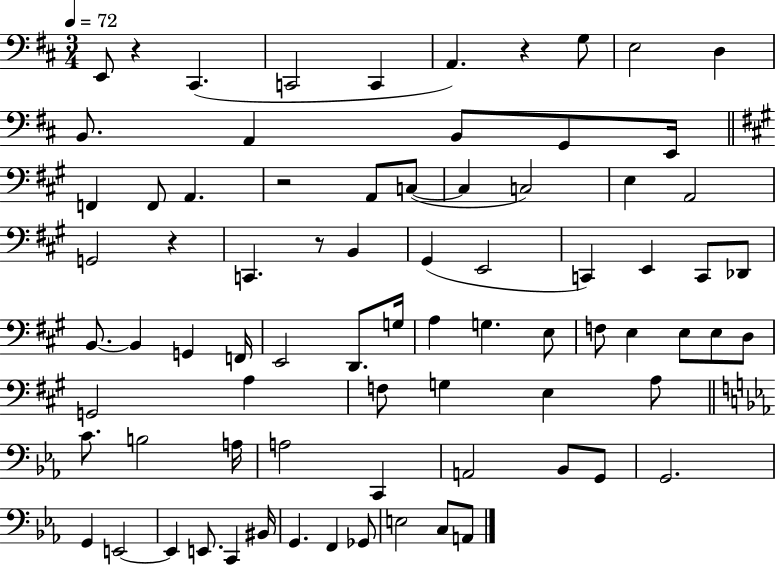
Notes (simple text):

E2/e R/q C#2/q. C2/h C2/q A2/q. R/q G3/e E3/h D3/q B2/e. A2/q B2/e G2/e E2/s F2/q F2/e A2/q. R/h A2/e C3/e C3/q C3/h E3/q A2/h G2/h R/q C2/q. R/e B2/q G#2/q E2/h C2/q E2/q C2/e Db2/e B2/e. B2/q G2/q F2/s E2/h D2/e. G3/s A3/q G3/q. E3/e F3/e E3/q E3/e E3/e D3/e G2/h A3/q F3/e G3/q E3/q A3/e C4/e. B3/h A3/s A3/h C2/q A2/h Bb2/e G2/e G2/h. G2/q E2/h E2/q E2/e. C2/q B#2/s G2/q. F2/q Gb2/e E3/h C3/e A2/e